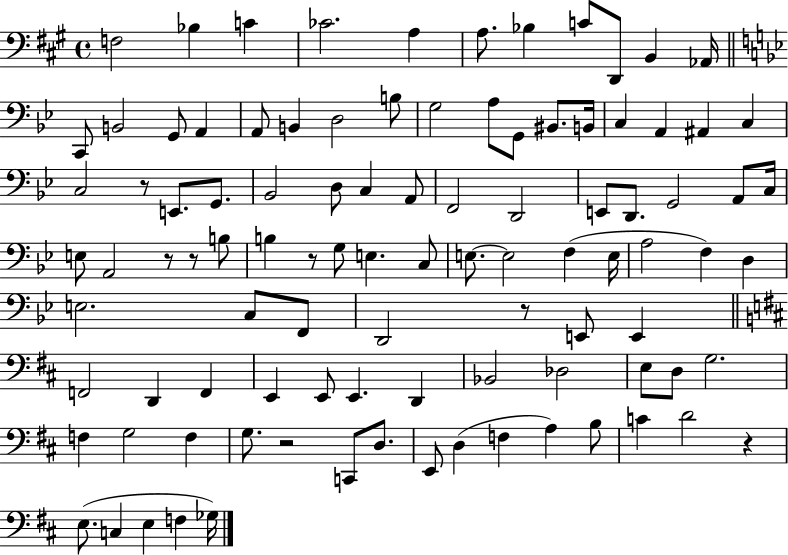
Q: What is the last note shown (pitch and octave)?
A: Gb3